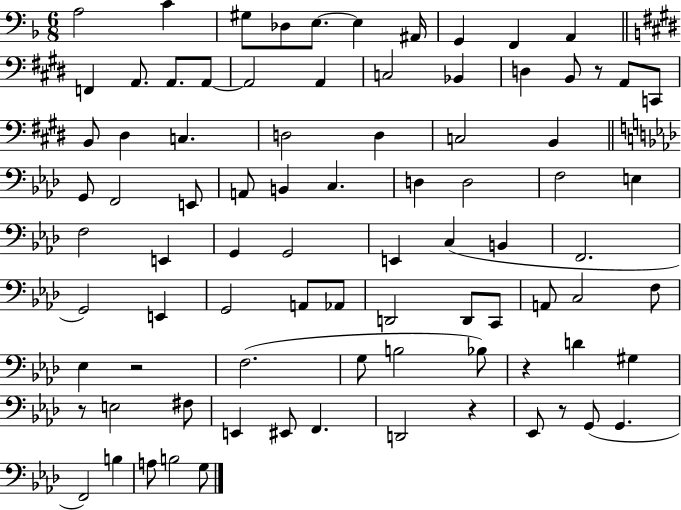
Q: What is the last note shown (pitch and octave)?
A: G3